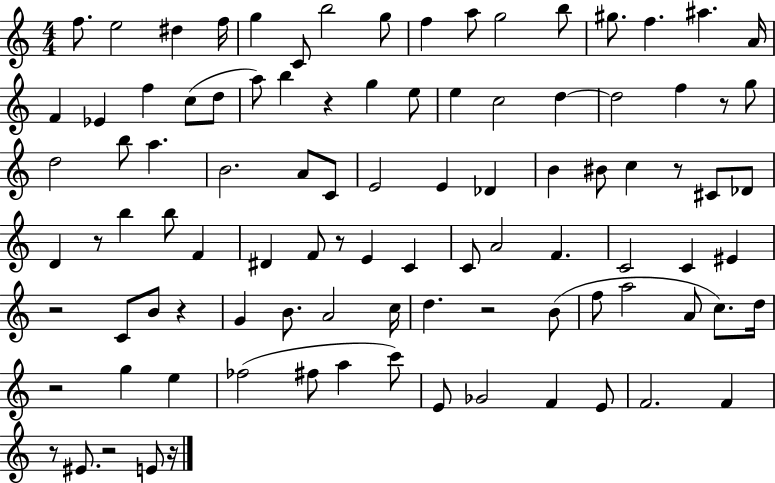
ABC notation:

X:1
T:
M:4/4
L:1/8
K:C
f3/2 e4 ^d2 f/2 | g2 C b4 g | f2 a g4 b | ^g3/2 f3 ^a3 =A/2 |
F2 _E2 f2 (c d | a) b2 z2 g2 e | e2 c4 d2- | d4 f2 z g |
d4 b a3 | B6 A C | E4 E2 _D2 | B2 ^B c2 z ^C _D |
D2 z b2 b F2 | ^D2 F z E2 C2 | C A4 F3 | C4 C2 ^E2 |
z4 C B z2 | G2 B3/2 A4 c/2 | d3 z4 (B | f a4 A c3/2) d/2 |
z4 g2 e2 | (_f4 ^f a2 c') | E _G4 F2 E | F6 F2 |
z ^E3/2 z4 =E z/2 |]